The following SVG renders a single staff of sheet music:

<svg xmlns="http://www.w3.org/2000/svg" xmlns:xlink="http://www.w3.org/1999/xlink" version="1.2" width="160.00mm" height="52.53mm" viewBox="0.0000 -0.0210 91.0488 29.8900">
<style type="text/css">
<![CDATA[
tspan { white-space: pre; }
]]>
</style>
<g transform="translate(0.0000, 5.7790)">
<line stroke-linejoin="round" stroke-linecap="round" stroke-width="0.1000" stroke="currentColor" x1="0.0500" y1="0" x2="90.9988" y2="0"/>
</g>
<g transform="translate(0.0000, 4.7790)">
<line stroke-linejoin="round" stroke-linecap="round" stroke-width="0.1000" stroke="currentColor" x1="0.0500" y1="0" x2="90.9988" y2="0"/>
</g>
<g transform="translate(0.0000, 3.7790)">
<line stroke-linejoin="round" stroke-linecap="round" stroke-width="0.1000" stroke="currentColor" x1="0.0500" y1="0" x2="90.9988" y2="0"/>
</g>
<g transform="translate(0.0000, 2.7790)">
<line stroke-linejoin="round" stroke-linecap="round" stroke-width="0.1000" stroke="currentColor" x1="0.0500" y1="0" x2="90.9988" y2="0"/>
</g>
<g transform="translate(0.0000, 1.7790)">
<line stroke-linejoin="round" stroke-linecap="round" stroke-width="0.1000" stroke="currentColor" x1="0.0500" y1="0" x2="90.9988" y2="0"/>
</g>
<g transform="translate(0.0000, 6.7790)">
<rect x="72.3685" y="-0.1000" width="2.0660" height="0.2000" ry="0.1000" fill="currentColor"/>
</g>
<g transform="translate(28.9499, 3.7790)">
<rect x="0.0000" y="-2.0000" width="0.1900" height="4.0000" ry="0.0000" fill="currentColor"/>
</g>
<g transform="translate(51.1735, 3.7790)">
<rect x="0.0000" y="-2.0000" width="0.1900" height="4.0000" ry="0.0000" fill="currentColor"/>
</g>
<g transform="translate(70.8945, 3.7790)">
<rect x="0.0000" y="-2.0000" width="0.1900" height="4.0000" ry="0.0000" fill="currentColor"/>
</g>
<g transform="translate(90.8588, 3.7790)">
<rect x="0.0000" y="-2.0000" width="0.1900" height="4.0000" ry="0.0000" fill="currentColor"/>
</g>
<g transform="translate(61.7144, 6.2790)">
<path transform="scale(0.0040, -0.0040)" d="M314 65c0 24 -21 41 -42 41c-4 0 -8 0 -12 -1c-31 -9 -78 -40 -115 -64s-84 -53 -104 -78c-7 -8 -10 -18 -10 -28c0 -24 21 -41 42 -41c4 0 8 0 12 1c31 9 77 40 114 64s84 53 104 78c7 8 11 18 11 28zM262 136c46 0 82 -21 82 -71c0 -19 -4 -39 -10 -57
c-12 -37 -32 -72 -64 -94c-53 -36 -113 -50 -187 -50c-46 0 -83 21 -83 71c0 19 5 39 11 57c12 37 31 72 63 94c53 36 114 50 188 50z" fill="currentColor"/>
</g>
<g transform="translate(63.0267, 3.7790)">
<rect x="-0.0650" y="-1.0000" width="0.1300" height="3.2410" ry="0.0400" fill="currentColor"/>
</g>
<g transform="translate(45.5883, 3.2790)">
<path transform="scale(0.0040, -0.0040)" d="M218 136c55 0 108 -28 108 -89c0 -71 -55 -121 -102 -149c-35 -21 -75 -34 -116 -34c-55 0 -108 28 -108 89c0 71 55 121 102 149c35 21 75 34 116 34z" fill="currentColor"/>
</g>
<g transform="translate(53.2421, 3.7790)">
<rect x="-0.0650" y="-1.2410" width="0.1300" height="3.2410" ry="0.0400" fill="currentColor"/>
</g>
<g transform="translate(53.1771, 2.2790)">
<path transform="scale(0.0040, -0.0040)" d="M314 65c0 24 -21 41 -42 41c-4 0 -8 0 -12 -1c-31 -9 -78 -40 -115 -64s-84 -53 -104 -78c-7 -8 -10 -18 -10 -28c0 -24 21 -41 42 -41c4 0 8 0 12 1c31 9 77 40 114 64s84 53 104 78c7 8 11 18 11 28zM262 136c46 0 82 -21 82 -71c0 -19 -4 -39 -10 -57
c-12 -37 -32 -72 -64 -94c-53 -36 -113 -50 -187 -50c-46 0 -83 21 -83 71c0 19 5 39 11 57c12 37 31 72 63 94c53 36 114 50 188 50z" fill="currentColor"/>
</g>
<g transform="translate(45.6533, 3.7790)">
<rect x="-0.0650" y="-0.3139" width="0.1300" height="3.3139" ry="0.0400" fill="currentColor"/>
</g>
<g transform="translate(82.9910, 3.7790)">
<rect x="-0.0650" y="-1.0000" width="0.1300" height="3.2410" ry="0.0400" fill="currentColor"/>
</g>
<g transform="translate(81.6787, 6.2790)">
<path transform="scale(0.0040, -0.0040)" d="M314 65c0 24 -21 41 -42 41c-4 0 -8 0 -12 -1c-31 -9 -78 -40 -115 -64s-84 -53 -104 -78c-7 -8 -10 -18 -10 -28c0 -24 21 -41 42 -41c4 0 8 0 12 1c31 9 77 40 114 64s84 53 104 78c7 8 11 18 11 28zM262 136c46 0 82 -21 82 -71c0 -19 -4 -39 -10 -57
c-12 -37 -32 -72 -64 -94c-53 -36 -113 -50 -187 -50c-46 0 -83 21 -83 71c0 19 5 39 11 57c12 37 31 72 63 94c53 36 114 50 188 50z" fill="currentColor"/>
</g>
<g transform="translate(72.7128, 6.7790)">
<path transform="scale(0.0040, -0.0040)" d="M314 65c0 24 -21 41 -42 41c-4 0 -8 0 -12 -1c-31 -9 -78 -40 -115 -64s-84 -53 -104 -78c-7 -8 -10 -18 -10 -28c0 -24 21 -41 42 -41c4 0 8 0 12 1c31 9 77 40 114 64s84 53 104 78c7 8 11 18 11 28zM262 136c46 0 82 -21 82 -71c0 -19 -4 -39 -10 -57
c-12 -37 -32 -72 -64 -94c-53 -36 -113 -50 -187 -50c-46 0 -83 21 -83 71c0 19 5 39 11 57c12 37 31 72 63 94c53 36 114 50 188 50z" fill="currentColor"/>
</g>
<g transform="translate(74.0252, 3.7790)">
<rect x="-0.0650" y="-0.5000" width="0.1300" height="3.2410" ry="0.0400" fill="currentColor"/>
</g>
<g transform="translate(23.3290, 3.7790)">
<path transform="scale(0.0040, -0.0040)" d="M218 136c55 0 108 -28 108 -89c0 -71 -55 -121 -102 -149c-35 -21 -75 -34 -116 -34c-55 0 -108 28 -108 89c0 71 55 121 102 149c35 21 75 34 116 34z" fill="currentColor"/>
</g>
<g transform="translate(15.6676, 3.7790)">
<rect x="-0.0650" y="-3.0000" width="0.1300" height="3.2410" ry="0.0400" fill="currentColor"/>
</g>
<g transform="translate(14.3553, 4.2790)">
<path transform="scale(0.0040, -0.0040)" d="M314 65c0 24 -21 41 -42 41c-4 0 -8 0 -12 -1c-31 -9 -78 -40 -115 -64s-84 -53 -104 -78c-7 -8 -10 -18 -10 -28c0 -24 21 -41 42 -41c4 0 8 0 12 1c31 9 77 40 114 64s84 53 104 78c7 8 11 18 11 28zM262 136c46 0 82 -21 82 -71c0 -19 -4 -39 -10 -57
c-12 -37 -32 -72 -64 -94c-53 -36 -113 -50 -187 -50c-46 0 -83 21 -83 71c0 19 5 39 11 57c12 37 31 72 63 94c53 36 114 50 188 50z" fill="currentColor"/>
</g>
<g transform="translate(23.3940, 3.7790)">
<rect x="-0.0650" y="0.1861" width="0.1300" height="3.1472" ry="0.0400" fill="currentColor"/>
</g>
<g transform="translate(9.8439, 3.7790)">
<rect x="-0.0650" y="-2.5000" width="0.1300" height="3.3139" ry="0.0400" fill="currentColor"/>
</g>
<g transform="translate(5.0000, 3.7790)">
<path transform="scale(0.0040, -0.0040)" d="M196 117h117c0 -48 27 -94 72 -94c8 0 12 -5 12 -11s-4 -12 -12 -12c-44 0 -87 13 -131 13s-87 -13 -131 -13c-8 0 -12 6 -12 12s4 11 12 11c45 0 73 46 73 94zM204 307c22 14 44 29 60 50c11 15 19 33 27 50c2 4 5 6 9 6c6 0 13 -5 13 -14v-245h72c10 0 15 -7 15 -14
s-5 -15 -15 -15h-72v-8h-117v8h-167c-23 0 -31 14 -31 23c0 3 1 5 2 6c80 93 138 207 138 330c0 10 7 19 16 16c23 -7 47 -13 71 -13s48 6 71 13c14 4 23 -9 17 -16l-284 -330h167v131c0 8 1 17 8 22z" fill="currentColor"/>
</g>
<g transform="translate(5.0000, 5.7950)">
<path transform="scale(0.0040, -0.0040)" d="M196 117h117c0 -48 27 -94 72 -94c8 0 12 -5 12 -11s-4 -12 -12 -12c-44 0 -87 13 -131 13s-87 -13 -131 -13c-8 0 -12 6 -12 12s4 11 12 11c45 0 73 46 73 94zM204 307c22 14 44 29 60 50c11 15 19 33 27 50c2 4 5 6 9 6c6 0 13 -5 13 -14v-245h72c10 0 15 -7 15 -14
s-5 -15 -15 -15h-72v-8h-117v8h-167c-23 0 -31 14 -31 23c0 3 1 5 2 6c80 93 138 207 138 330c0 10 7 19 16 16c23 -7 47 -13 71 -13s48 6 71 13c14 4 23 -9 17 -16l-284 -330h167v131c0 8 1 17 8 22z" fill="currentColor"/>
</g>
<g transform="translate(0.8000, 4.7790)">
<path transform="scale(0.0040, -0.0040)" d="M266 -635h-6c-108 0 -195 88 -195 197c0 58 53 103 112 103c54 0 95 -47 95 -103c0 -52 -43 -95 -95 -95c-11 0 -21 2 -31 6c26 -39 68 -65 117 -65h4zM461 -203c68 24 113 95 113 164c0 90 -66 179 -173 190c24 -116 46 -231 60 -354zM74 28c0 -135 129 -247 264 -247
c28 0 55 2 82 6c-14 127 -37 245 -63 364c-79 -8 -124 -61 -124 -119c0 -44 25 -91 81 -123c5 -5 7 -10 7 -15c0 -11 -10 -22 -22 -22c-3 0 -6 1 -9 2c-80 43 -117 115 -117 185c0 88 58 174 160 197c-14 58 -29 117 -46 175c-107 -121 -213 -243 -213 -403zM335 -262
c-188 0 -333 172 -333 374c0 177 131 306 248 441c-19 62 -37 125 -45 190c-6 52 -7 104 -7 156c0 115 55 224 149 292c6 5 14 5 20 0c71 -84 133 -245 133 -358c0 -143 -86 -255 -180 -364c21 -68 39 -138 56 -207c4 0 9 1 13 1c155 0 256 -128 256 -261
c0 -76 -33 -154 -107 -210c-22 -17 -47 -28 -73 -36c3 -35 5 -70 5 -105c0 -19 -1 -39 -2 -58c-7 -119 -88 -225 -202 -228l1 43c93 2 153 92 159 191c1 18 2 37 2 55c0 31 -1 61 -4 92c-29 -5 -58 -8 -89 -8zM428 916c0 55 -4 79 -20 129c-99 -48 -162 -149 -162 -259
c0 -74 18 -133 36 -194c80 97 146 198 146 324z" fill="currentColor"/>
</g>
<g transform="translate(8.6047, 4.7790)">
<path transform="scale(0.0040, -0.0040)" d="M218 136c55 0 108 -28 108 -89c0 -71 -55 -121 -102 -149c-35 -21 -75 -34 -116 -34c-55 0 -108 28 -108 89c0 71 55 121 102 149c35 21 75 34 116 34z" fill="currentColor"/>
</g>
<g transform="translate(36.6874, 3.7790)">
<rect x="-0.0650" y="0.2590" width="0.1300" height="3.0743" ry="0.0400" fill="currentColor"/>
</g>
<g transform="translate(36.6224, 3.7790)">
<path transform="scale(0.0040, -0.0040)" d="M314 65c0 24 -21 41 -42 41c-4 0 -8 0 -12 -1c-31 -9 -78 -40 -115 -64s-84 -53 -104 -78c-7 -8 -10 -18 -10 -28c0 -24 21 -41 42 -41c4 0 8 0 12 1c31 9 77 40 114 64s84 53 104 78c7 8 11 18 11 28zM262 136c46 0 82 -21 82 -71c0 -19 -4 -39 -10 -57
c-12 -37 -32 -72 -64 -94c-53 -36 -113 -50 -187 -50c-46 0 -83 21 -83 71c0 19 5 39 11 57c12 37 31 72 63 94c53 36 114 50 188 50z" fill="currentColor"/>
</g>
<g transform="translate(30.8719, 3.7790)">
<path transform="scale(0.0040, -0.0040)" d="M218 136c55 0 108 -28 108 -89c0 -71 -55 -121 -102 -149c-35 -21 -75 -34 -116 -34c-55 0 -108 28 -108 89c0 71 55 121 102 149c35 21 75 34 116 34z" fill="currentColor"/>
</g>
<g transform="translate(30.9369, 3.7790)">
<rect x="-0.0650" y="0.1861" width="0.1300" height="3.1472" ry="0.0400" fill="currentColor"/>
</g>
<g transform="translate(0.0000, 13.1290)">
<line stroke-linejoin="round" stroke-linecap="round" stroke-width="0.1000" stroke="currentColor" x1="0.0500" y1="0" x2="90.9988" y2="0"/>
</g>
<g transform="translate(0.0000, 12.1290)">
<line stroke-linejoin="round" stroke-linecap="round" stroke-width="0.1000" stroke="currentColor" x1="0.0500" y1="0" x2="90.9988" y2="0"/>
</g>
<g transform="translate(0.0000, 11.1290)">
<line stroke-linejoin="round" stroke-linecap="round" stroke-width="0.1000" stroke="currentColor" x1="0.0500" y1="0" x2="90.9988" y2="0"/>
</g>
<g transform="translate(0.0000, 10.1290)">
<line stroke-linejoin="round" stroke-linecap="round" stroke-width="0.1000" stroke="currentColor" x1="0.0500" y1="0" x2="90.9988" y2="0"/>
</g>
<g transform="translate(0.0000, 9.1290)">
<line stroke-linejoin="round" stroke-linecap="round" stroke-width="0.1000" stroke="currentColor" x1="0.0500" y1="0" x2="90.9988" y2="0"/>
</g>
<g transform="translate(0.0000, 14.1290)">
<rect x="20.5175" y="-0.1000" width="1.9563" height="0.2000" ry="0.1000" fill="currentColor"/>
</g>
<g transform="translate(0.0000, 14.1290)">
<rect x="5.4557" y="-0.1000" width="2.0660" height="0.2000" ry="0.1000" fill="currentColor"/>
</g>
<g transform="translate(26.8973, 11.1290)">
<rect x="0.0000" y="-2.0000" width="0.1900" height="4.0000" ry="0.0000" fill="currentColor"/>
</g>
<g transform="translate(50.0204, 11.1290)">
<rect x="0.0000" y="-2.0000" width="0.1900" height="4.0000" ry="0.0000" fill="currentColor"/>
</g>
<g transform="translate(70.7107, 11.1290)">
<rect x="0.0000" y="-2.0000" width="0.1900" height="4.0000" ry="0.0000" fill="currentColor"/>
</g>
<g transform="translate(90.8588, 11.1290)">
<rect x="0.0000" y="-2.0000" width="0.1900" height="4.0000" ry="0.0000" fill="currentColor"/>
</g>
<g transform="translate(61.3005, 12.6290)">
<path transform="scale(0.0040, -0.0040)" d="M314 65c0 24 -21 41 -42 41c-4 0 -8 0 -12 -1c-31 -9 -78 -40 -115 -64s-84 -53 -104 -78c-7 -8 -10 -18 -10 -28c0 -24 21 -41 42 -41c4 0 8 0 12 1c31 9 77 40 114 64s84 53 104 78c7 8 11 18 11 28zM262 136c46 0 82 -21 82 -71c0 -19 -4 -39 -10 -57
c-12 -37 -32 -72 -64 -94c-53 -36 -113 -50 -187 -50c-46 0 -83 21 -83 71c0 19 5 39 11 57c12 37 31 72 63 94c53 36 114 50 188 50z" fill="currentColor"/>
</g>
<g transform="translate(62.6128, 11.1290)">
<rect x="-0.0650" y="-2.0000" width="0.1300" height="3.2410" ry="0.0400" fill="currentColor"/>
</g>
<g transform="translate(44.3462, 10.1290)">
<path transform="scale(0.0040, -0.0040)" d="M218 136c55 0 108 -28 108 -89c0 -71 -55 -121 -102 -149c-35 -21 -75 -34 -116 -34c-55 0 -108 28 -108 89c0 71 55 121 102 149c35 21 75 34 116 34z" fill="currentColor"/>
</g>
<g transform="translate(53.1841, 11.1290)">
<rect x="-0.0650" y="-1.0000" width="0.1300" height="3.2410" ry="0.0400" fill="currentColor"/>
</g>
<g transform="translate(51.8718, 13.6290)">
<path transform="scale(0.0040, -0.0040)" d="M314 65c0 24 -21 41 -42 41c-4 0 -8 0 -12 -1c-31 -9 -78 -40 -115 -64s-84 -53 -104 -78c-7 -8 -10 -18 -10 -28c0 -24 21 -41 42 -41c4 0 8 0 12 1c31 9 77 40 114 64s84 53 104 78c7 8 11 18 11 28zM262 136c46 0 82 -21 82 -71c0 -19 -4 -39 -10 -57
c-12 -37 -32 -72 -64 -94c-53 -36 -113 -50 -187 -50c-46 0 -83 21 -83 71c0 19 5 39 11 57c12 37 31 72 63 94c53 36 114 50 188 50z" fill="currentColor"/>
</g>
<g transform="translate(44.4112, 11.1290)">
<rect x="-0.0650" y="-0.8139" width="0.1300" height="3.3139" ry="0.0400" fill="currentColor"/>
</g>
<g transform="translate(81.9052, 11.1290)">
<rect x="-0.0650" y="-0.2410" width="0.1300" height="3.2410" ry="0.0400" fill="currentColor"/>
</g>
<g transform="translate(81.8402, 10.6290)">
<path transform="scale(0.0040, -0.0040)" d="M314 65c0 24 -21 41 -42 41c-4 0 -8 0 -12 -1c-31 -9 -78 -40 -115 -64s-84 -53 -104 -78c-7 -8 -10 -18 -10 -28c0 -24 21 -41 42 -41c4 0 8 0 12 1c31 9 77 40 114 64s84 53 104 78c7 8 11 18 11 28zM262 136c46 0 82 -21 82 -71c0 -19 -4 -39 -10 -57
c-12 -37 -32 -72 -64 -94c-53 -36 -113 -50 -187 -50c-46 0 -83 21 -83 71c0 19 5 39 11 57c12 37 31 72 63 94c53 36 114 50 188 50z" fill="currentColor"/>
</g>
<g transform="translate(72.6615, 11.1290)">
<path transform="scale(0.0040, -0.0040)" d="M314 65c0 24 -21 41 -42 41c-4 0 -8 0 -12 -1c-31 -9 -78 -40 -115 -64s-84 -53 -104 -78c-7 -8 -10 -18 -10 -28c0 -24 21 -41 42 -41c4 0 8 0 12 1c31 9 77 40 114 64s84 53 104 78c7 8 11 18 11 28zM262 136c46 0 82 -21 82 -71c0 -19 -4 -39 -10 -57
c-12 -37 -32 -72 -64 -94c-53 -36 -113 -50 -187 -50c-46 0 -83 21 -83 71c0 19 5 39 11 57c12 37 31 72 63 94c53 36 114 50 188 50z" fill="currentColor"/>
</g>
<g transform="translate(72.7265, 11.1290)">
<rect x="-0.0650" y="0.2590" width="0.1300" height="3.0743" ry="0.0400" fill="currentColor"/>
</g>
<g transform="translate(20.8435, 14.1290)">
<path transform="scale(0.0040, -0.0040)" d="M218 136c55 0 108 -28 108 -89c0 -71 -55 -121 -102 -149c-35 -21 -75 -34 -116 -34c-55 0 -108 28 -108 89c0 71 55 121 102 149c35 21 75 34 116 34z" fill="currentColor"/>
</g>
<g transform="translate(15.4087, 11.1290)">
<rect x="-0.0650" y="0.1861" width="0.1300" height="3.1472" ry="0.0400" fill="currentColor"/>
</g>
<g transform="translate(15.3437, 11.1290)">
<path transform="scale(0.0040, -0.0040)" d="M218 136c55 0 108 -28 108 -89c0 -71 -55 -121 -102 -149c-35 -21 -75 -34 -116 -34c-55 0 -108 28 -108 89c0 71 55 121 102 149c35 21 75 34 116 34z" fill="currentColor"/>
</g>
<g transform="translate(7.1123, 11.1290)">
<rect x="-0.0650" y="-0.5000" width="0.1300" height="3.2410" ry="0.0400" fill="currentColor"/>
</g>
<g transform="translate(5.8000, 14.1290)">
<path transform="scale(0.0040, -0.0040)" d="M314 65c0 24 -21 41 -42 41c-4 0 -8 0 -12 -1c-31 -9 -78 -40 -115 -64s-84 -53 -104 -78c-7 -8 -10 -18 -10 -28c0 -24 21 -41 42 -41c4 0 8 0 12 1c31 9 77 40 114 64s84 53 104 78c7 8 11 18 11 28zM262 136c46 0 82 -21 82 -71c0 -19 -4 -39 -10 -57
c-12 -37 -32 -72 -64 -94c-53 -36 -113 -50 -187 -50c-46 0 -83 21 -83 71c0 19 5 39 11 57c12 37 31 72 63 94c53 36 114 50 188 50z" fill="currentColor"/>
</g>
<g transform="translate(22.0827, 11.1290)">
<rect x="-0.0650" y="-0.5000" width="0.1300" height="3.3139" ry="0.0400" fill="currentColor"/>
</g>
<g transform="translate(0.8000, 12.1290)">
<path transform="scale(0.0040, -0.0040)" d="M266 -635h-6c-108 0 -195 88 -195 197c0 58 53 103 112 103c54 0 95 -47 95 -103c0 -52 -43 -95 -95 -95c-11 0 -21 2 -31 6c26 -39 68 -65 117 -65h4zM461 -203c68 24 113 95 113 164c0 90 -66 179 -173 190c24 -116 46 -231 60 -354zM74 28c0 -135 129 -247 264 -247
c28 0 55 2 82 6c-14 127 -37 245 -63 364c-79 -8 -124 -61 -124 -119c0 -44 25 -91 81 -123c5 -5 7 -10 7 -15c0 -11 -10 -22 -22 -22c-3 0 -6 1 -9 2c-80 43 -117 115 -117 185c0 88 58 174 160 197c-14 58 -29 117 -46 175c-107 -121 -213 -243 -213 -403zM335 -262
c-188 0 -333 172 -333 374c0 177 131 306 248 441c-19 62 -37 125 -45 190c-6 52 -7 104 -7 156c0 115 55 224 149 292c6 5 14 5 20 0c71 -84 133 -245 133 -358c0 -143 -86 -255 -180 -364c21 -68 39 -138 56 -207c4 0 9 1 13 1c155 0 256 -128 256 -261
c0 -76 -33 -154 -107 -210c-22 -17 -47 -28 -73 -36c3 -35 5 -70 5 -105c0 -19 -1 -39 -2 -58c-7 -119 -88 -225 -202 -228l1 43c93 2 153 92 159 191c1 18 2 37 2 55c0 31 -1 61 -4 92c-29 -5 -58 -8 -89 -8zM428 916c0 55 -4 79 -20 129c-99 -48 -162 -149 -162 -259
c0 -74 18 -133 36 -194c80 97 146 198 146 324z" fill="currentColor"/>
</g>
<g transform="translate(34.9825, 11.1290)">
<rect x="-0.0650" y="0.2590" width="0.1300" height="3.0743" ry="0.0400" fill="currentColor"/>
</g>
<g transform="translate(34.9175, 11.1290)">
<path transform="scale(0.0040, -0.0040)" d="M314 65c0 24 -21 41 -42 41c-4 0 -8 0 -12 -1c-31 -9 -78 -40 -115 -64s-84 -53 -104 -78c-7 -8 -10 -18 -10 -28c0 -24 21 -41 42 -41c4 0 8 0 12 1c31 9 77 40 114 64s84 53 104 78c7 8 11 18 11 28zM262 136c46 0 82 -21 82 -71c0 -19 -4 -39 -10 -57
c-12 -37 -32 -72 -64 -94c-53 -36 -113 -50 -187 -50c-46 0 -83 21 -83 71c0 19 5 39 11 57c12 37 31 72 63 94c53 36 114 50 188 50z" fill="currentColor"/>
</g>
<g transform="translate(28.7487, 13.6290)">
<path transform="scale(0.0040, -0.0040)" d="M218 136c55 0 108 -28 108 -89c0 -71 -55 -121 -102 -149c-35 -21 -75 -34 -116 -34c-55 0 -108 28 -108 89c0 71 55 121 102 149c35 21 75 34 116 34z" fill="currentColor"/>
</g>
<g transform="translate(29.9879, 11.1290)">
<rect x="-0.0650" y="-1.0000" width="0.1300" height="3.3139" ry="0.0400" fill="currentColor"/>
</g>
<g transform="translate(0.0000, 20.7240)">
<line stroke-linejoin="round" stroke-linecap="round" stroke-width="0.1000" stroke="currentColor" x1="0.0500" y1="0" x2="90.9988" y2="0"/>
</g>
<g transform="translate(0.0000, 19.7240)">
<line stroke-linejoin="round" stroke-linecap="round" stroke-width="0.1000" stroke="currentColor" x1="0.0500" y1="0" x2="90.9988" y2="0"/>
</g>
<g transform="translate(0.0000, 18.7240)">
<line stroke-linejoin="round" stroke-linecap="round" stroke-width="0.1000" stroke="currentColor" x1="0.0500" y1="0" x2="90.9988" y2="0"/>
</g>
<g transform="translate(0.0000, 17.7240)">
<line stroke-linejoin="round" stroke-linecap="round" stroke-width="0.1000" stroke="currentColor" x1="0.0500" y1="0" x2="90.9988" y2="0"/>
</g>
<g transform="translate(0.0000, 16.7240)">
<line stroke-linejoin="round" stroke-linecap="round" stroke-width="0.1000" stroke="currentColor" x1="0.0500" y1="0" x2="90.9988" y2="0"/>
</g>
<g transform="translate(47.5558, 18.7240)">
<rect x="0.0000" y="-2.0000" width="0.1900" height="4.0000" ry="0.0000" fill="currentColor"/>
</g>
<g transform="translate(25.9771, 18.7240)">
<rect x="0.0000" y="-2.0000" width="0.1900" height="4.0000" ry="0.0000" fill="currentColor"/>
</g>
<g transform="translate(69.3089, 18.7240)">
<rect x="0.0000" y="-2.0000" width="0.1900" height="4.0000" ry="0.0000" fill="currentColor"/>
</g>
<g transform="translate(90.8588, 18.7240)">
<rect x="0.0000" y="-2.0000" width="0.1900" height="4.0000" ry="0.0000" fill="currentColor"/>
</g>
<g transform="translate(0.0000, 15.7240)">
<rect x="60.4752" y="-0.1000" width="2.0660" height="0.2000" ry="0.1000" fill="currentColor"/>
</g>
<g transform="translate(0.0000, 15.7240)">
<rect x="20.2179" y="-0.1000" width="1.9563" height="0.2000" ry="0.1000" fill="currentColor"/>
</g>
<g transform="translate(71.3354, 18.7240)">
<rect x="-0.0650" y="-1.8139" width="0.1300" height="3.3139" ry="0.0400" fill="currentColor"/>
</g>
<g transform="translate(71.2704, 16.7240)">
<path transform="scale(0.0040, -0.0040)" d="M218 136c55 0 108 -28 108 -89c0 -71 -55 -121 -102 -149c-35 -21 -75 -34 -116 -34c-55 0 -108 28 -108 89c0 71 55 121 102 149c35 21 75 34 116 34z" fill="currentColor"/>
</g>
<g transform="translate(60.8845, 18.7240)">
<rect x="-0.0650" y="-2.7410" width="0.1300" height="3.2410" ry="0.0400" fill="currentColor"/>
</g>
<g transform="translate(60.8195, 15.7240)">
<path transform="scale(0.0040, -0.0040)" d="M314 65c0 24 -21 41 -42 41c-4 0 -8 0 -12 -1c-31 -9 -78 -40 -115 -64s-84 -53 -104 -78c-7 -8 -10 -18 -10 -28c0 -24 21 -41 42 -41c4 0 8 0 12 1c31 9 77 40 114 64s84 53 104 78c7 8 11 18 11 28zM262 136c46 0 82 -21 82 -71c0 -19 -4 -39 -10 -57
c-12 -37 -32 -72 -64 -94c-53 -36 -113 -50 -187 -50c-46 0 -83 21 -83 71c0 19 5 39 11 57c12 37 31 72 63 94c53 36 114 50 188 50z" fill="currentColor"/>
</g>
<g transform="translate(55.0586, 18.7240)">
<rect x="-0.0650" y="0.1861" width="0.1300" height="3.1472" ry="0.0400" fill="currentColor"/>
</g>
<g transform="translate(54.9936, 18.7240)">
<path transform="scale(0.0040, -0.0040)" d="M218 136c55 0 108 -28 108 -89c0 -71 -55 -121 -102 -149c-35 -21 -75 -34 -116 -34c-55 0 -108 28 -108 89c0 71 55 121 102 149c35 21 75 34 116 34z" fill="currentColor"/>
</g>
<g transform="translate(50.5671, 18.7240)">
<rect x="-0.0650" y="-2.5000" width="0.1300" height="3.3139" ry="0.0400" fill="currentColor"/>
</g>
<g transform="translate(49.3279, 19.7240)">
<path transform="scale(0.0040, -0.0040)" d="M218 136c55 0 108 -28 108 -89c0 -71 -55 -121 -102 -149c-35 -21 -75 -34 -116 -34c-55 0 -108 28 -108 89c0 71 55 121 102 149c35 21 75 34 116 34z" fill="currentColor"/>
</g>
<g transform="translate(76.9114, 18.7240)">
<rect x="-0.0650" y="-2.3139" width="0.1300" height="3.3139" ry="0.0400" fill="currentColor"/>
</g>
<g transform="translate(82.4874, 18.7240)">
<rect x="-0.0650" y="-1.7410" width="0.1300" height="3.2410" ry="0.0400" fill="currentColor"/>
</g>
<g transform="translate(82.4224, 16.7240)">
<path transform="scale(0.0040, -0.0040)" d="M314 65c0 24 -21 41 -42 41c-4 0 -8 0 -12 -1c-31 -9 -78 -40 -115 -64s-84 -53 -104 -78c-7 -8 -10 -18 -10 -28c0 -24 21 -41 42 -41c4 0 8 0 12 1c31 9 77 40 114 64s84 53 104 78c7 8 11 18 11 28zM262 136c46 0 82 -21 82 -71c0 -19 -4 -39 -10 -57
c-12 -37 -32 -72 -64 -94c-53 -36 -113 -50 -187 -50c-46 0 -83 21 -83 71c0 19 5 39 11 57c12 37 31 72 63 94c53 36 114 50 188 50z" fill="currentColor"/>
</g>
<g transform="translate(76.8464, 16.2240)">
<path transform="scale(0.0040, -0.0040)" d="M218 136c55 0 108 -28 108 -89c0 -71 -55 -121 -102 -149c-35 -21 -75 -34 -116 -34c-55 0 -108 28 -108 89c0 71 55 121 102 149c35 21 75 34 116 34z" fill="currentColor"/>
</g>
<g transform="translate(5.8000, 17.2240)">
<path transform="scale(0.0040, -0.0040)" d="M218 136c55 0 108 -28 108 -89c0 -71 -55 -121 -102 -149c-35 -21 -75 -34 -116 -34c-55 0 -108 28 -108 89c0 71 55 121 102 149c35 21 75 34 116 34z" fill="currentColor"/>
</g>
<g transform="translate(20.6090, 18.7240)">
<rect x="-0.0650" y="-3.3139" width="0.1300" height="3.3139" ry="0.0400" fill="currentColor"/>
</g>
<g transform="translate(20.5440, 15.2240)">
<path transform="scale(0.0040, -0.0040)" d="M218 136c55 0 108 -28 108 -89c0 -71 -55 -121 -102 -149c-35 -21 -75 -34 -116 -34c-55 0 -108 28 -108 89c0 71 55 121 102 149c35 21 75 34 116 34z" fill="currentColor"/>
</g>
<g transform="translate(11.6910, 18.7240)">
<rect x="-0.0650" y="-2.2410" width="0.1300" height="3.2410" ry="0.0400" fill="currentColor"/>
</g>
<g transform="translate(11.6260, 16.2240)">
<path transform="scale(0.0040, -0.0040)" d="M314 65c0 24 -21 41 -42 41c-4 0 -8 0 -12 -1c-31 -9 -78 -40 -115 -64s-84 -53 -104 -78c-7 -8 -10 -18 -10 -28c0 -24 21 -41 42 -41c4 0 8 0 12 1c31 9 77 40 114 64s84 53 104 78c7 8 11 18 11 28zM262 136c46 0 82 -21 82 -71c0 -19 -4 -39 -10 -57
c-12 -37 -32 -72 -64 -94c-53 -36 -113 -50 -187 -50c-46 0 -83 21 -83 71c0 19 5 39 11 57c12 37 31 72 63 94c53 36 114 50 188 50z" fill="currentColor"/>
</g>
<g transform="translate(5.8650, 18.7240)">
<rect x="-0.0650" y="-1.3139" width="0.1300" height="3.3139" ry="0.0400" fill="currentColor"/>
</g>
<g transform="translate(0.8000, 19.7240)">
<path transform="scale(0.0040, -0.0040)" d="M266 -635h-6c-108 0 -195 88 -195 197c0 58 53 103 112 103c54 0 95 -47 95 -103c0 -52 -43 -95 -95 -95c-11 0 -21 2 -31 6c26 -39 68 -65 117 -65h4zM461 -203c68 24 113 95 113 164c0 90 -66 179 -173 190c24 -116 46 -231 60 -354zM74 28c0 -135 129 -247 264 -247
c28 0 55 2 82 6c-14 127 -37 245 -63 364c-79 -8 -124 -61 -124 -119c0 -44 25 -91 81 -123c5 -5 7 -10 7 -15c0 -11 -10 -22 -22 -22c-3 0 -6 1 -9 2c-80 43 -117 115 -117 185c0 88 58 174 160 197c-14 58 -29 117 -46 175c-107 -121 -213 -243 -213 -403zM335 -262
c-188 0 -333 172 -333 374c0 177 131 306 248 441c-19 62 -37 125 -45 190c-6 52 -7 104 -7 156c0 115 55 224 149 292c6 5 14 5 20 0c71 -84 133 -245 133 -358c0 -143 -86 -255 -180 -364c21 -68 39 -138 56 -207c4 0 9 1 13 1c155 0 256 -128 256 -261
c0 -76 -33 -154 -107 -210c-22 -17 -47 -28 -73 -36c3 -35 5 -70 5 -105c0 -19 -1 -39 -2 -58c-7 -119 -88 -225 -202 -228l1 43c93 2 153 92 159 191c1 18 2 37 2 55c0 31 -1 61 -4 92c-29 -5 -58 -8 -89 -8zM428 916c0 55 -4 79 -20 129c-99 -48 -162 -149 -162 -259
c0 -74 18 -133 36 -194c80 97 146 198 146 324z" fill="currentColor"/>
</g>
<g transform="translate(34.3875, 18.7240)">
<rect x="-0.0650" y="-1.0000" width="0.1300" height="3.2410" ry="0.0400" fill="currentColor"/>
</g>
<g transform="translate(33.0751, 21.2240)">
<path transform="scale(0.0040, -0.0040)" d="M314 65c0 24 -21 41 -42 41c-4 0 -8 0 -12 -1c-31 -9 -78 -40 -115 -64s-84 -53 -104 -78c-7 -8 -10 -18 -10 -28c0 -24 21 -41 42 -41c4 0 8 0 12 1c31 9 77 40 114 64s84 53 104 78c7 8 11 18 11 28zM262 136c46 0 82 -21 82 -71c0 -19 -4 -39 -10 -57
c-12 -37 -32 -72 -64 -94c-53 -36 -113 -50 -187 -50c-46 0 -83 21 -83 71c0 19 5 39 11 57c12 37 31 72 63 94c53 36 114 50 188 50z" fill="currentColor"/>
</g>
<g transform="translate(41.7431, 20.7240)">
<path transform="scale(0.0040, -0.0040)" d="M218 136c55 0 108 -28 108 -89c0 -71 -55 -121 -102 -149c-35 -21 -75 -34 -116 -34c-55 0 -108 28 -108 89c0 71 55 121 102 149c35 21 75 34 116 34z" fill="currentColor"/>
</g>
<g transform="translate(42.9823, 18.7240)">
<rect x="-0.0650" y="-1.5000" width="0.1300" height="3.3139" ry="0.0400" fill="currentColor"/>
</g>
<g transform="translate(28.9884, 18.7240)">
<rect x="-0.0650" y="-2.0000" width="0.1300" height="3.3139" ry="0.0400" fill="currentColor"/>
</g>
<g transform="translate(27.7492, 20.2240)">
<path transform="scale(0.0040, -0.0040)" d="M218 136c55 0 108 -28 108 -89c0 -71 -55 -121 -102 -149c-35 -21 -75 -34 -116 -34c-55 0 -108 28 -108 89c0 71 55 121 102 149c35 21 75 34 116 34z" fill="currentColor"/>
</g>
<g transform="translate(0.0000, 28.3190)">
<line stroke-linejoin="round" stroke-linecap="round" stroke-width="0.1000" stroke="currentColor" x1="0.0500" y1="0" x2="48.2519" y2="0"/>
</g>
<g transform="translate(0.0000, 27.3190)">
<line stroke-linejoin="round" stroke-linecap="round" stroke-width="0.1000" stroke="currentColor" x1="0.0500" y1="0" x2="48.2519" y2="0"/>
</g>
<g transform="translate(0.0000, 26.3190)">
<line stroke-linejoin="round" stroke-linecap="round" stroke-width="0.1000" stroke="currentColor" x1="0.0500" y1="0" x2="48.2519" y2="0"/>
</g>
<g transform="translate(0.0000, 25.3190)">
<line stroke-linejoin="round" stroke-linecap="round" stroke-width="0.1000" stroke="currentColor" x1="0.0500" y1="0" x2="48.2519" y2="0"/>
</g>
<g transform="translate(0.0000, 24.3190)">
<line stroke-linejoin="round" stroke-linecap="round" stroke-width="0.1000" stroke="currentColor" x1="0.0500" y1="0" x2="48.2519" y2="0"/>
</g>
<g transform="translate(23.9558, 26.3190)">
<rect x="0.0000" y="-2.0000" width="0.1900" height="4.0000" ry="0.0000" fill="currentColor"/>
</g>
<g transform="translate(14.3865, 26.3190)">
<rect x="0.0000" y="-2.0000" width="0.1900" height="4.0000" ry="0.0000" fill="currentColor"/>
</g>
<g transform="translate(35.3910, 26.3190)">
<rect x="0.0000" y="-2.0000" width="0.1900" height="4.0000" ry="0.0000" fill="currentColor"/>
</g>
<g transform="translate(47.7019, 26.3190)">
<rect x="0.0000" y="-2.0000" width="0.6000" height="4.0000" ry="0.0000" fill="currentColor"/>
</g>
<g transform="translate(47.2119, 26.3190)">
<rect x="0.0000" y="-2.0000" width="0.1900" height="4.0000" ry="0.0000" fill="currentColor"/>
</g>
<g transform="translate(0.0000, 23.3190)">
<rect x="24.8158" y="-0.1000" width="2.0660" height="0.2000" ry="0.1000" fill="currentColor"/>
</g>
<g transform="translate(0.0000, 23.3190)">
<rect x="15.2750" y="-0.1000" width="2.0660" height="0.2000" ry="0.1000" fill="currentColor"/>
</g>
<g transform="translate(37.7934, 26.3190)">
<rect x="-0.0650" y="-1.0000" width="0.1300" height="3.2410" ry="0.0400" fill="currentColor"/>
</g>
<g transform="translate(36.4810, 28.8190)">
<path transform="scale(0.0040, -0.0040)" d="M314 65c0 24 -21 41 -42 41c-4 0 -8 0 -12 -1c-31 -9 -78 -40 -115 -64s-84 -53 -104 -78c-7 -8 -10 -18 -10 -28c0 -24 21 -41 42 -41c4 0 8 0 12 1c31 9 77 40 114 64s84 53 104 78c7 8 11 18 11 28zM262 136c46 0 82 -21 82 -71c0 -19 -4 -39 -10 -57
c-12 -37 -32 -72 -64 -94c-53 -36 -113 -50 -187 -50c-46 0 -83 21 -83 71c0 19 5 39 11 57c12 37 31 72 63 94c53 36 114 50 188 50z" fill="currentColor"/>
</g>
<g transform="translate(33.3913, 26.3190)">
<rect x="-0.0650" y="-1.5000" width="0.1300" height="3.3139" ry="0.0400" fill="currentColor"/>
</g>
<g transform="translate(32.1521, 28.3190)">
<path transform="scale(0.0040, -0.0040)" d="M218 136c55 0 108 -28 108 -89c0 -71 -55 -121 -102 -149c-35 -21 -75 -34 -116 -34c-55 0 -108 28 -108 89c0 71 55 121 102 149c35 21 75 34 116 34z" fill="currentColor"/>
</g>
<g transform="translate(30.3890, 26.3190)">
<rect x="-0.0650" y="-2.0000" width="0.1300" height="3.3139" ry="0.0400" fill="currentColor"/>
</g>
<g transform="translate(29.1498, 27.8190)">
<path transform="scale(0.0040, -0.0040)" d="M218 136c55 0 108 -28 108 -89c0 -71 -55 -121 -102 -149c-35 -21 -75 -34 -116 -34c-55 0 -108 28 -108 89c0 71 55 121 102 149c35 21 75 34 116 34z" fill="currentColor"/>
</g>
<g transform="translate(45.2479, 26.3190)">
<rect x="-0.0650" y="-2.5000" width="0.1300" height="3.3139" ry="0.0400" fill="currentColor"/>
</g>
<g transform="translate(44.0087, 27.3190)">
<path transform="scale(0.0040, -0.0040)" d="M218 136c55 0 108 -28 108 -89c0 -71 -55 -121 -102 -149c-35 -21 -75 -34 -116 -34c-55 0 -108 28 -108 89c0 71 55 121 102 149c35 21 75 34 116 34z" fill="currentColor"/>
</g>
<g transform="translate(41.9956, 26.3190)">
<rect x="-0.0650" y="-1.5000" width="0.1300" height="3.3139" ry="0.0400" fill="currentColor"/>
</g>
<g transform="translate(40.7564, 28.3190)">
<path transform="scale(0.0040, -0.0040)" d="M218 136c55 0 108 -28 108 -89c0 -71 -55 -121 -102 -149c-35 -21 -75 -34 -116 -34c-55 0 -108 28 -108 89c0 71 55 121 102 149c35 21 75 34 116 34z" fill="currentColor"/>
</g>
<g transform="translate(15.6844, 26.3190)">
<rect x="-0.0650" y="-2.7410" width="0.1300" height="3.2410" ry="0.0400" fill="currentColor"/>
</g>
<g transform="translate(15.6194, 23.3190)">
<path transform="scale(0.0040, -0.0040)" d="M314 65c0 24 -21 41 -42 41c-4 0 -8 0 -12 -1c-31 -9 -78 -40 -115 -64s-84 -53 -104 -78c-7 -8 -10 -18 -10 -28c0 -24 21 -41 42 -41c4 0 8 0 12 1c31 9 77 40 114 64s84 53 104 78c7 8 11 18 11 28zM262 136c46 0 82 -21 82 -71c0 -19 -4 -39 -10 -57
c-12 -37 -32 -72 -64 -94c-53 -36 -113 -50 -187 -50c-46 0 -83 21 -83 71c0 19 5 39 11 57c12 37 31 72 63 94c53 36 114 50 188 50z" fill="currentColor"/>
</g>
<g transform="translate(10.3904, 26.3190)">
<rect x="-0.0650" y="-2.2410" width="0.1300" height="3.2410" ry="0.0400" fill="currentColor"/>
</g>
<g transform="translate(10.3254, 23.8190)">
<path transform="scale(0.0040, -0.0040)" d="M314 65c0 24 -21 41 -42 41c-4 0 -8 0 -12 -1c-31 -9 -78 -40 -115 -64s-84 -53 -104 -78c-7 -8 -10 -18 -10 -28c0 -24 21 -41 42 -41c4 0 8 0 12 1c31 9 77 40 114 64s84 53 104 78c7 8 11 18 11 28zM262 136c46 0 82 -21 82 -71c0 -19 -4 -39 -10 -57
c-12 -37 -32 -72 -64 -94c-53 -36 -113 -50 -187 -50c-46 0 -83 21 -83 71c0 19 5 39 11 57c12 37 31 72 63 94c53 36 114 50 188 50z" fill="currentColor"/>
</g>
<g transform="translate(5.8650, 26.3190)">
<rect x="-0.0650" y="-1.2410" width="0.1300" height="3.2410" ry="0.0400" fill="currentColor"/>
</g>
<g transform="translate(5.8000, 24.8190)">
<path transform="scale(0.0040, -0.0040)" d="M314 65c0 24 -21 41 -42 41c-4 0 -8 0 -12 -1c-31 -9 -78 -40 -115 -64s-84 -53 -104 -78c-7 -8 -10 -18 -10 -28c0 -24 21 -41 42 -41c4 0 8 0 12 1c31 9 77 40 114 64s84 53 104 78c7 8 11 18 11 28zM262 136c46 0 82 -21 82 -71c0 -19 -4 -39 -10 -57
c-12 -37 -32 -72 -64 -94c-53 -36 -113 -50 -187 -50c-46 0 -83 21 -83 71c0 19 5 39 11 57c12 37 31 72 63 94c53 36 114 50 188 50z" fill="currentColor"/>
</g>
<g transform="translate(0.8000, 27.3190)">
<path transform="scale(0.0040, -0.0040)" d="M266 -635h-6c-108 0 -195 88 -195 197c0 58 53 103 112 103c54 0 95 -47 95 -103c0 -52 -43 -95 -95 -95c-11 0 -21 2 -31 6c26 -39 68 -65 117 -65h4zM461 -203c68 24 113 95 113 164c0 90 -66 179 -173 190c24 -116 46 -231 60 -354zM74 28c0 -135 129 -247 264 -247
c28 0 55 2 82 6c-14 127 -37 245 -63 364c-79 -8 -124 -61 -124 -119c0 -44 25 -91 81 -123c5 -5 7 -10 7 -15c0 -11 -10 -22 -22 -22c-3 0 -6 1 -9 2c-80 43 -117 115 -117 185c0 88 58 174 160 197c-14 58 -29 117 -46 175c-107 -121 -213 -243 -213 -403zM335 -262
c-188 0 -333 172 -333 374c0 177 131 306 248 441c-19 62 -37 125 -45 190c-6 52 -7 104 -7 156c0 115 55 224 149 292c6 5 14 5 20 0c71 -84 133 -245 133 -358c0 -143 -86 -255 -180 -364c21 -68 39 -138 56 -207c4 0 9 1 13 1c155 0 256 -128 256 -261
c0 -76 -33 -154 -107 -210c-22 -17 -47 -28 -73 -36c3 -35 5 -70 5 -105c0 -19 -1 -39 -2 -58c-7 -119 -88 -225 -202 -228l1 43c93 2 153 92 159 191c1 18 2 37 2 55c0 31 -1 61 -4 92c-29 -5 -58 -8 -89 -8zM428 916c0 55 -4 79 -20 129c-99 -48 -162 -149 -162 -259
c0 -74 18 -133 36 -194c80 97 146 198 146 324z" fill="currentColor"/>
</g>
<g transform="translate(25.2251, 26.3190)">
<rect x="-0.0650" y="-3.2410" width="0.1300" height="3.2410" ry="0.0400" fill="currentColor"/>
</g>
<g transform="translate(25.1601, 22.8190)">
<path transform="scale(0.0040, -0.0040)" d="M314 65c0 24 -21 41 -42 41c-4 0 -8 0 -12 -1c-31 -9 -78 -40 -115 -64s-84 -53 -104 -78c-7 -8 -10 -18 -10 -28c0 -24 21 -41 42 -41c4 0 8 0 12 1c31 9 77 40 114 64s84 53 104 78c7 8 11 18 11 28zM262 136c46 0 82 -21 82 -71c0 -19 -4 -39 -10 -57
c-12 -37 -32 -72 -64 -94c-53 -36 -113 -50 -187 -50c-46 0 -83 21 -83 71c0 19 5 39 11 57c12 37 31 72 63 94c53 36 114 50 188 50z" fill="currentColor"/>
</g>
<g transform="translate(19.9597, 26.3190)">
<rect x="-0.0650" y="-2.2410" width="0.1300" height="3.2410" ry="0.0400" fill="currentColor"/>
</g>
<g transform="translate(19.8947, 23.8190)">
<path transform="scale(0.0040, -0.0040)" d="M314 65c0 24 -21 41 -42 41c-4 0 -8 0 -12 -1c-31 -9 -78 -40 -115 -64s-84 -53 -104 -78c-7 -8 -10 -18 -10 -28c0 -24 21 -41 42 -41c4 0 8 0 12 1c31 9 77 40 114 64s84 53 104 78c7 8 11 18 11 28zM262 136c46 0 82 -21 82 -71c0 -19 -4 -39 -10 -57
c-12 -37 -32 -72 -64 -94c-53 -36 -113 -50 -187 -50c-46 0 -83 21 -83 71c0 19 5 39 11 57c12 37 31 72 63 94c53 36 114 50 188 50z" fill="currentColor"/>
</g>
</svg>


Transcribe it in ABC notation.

X:1
T:
M:4/4
L:1/8
K:C
G2 A4 B2 | B2 B4 c2 | e4 D4 | C4 D4 |
C4 B2 C2 | D2 B4 d2 | D4 F4 | B4 c4 |
e2 g4 b2 | F2 D4 E2 | G2 B2 a4 | f2 g2 f4 |
e4 g4 | a4 g4 | b4 F2 E2 | D4 E2 G2 |]